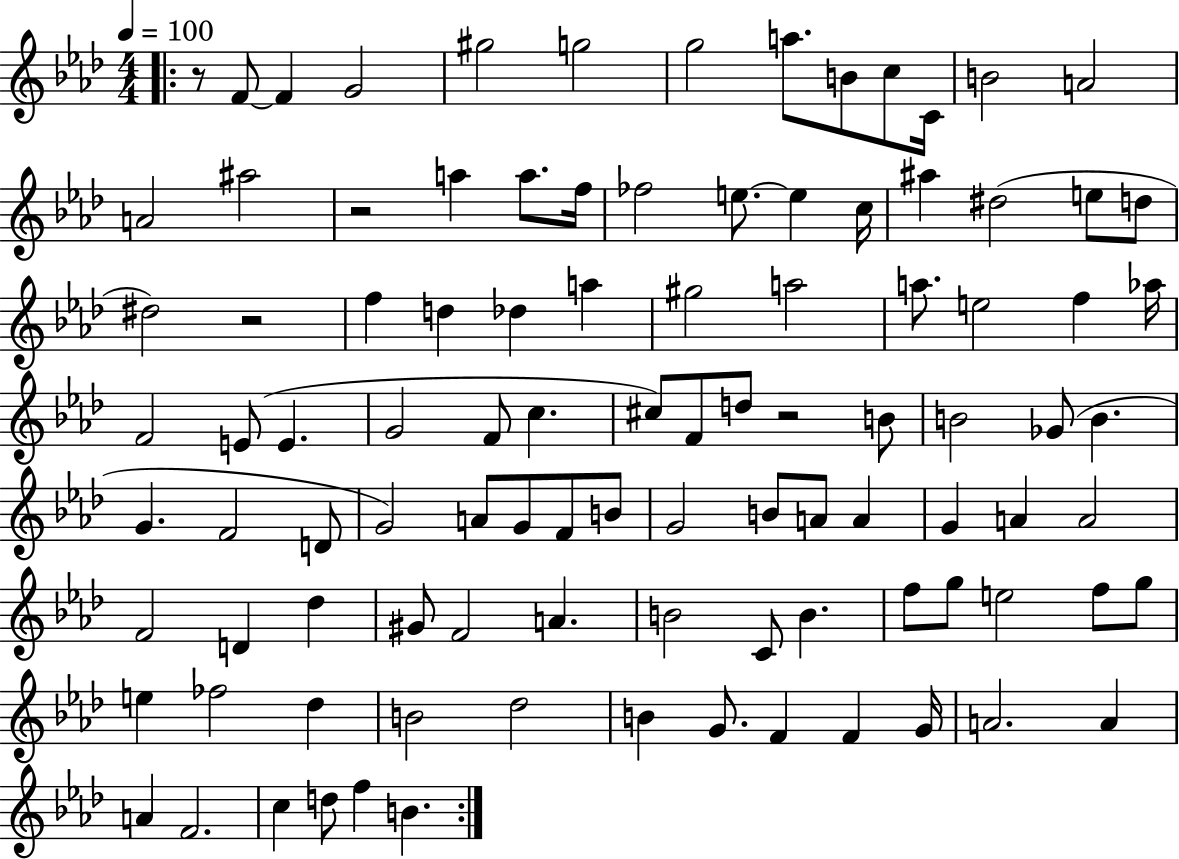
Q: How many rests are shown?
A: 4